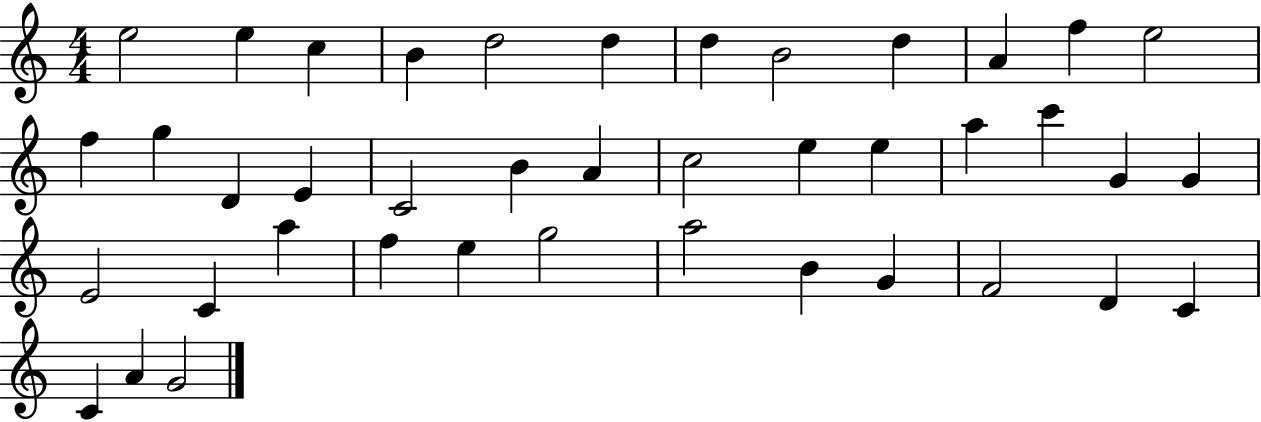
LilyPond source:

{
  \clef treble
  \numericTimeSignature
  \time 4/4
  \key c \major
  e''2 e''4 c''4 | b'4 d''2 d''4 | d''4 b'2 d''4 | a'4 f''4 e''2 | \break f''4 g''4 d'4 e'4 | c'2 b'4 a'4 | c''2 e''4 e''4 | a''4 c'''4 g'4 g'4 | \break e'2 c'4 a''4 | f''4 e''4 g''2 | a''2 b'4 g'4 | f'2 d'4 c'4 | \break c'4 a'4 g'2 | \bar "|."
}